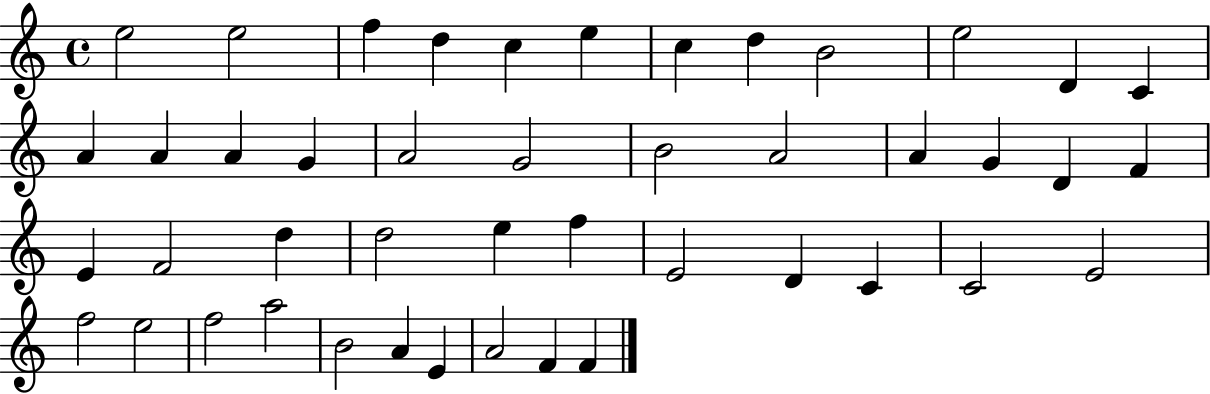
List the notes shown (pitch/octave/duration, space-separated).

E5/h E5/h F5/q D5/q C5/q E5/q C5/q D5/q B4/h E5/h D4/q C4/q A4/q A4/q A4/q G4/q A4/h G4/h B4/h A4/h A4/q G4/q D4/q F4/q E4/q F4/h D5/q D5/h E5/q F5/q E4/h D4/q C4/q C4/h E4/h F5/h E5/h F5/h A5/h B4/h A4/q E4/q A4/h F4/q F4/q